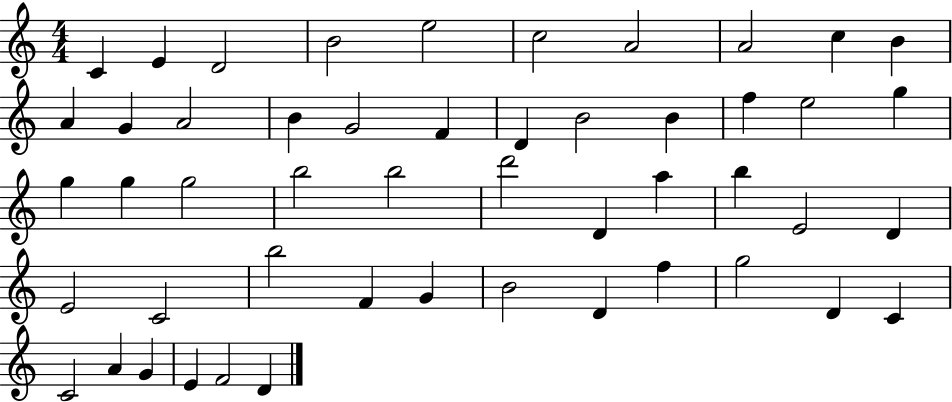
X:1
T:
M:4/4
L:1/8
K:C
C2 E2 D4 | B4 e4 | c4 A4 | A4 c2 B2 |
A2 G2 A4 | B2 G4 F2 | D2 B4 B2 | f2 e4 g2 |
g2 g2 g4 | b4 b4 | d'4 D2 a2 | b2 E4 D2 |
E4 C4 | b4 F2 G2 | B4 D2 f2 | g4 D2 C2 |
C4 A2 G2 | E2 F4 D2 |]